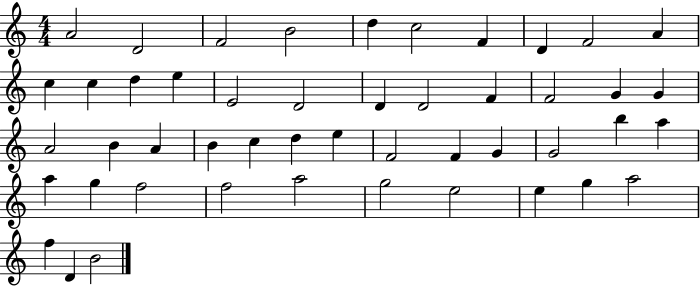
A4/h D4/h F4/h B4/h D5/q C5/h F4/q D4/q F4/h A4/q C5/q C5/q D5/q E5/q E4/h D4/h D4/q D4/h F4/q F4/h G4/q G4/q A4/h B4/q A4/q B4/q C5/q D5/q E5/q F4/h F4/q G4/q G4/h B5/q A5/q A5/q G5/q F5/h F5/h A5/h G5/h E5/h E5/q G5/q A5/h F5/q D4/q B4/h